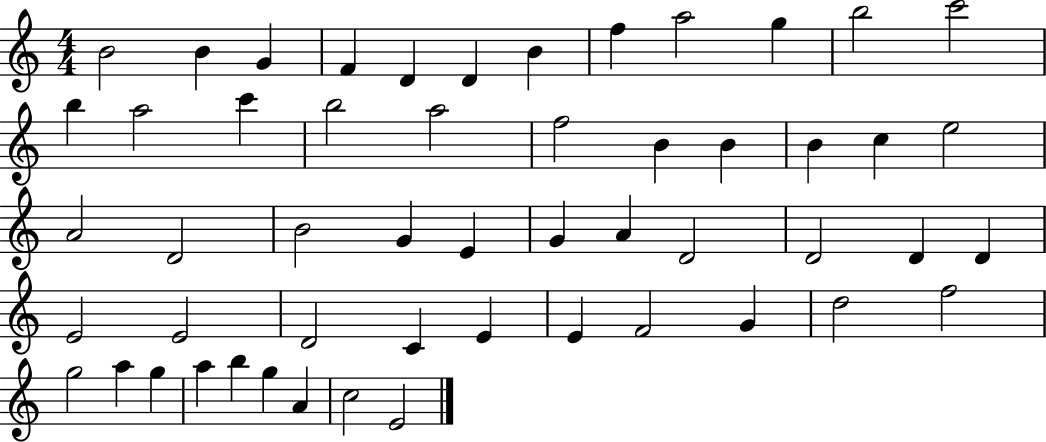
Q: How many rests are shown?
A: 0